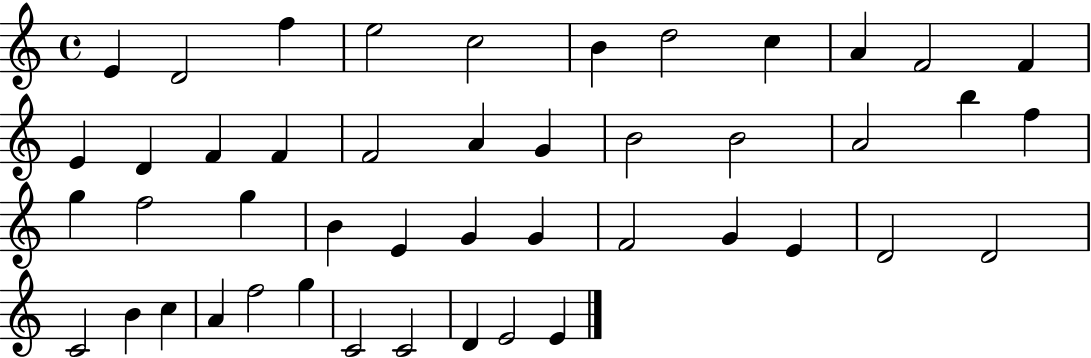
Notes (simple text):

E4/q D4/h F5/q E5/h C5/h B4/q D5/h C5/q A4/q F4/h F4/q E4/q D4/q F4/q F4/q F4/h A4/q G4/q B4/h B4/h A4/h B5/q F5/q G5/q F5/h G5/q B4/q E4/q G4/q G4/q F4/h G4/q E4/q D4/h D4/h C4/h B4/q C5/q A4/q F5/h G5/q C4/h C4/h D4/q E4/h E4/q